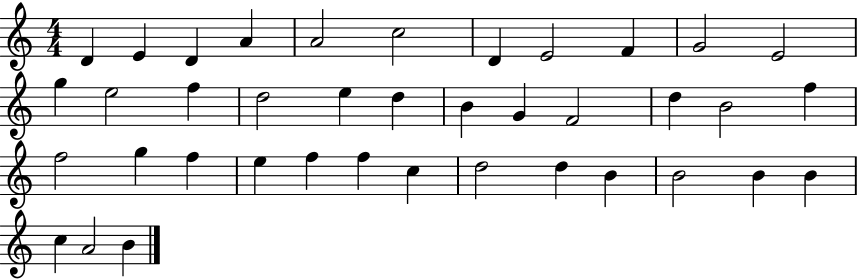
{
  \clef treble
  \numericTimeSignature
  \time 4/4
  \key c \major
  d'4 e'4 d'4 a'4 | a'2 c''2 | d'4 e'2 f'4 | g'2 e'2 | \break g''4 e''2 f''4 | d''2 e''4 d''4 | b'4 g'4 f'2 | d''4 b'2 f''4 | \break f''2 g''4 f''4 | e''4 f''4 f''4 c''4 | d''2 d''4 b'4 | b'2 b'4 b'4 | \break c''4 a'2 b'4 | \bar "|."
}